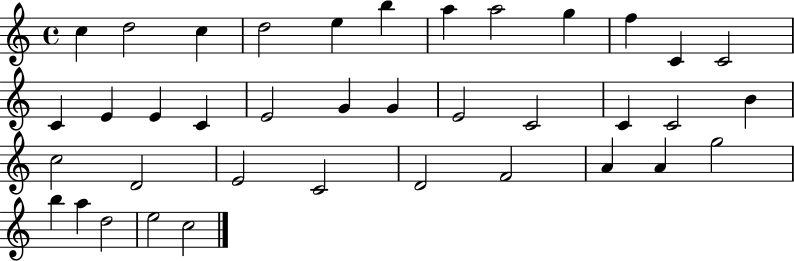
C5/q D5/h C5/q D5/h E5/q B5/q A5/q A5/h G5/q F5/q C4/q C4/h C4/q E4/q E4/q C4/q E4/h G4/q G4/q E4/h C4/h C4/q C4/h B4/q C5/h D4/h E4/h C4/h D4/h F4/h A4/q A4/q G5/h B5/q A5/q D5/h E5/h C5/h